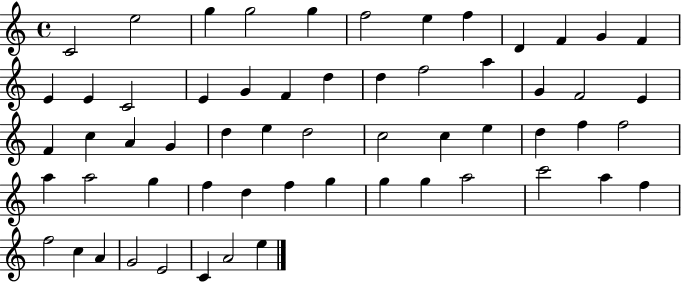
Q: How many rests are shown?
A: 0